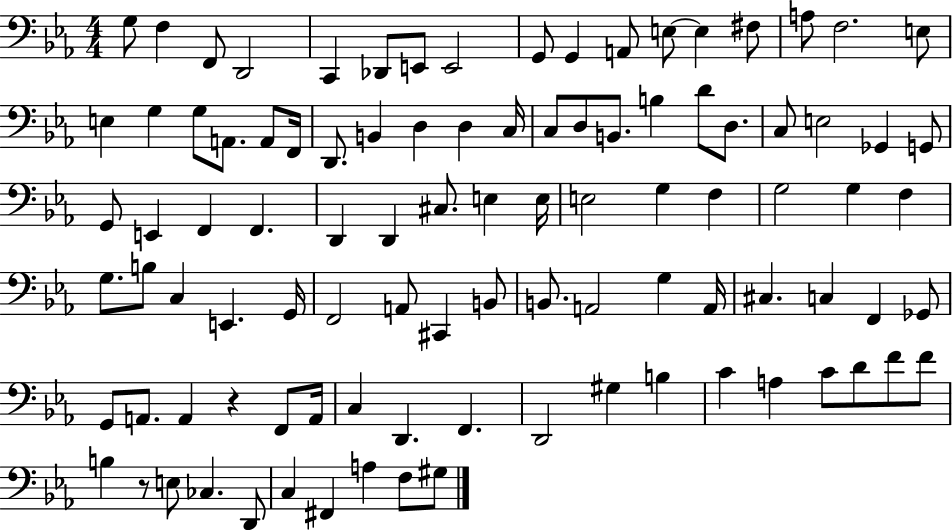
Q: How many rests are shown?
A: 2